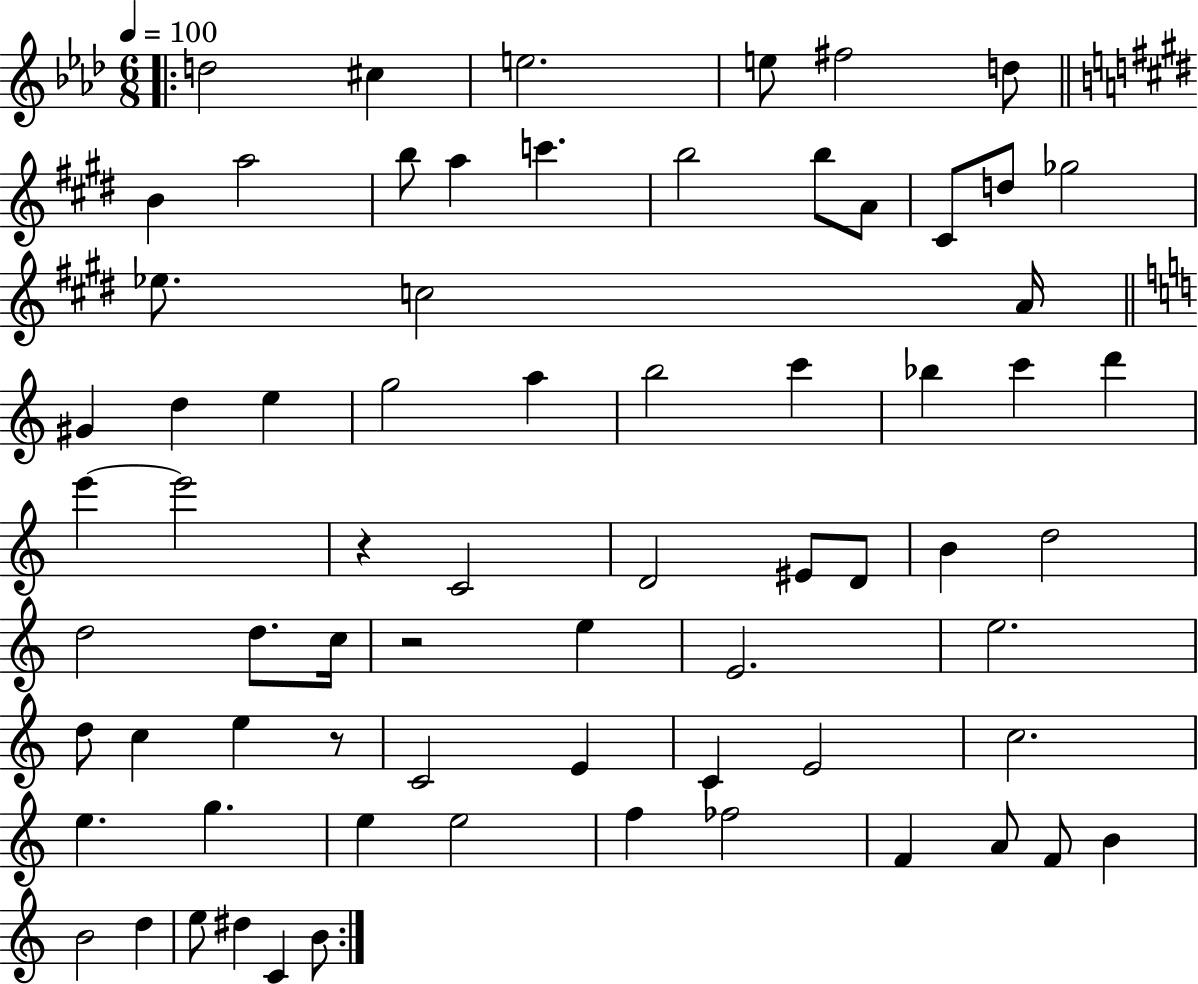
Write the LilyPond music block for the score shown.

{
  \clef treble
  \numericTimeSignature
  \time 6/8
  \key aes \major
  \tempo 4 = 100
  \repeat volta 2 { \bar ".|:" d''2 cis''4 | e''2. | e''8 fis''2 d''8 | \bar "||" \break \key e \major b'4 a''2 | b''8 a''4 c'''4. | b''2 b''8 a'8 | cis'8 d''8 ges''2 | \break ees''8. c''2 a'16 | \bar "||" \break \key c \major gis'4 d''4 e''4 | g''2 a''4 | b''2 c'''4 | bes''4 c'''4 d'''4 | \break e'''4~ e'''2 | r4 c'2 | d'2 eis'8 d'8 | b'4 d''2 | \break d''2 d''8. c''16 | r2 e''4 | e'2. | e''2. | \break d''8 c''4 e''4 r8 | c'2 e'4 | c'4 e'2 | c''2. | \break e''4. g''4. | e''4 e''2 | f''4 fes''2 | f'4 a'8 f'8 b'4 | \break b'2 d''4 | e''8 dis''4 c'4 b'8 | }
}